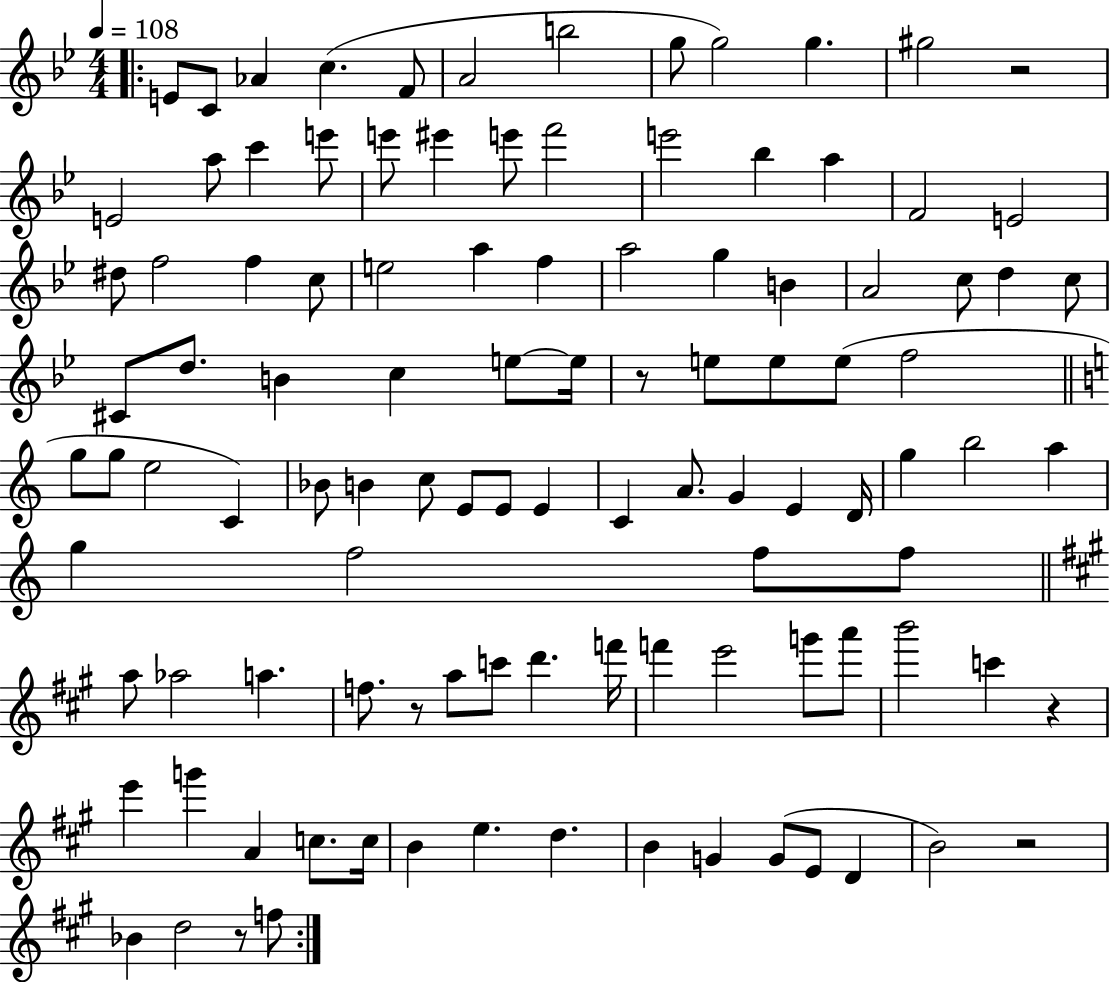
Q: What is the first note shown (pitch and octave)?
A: E4